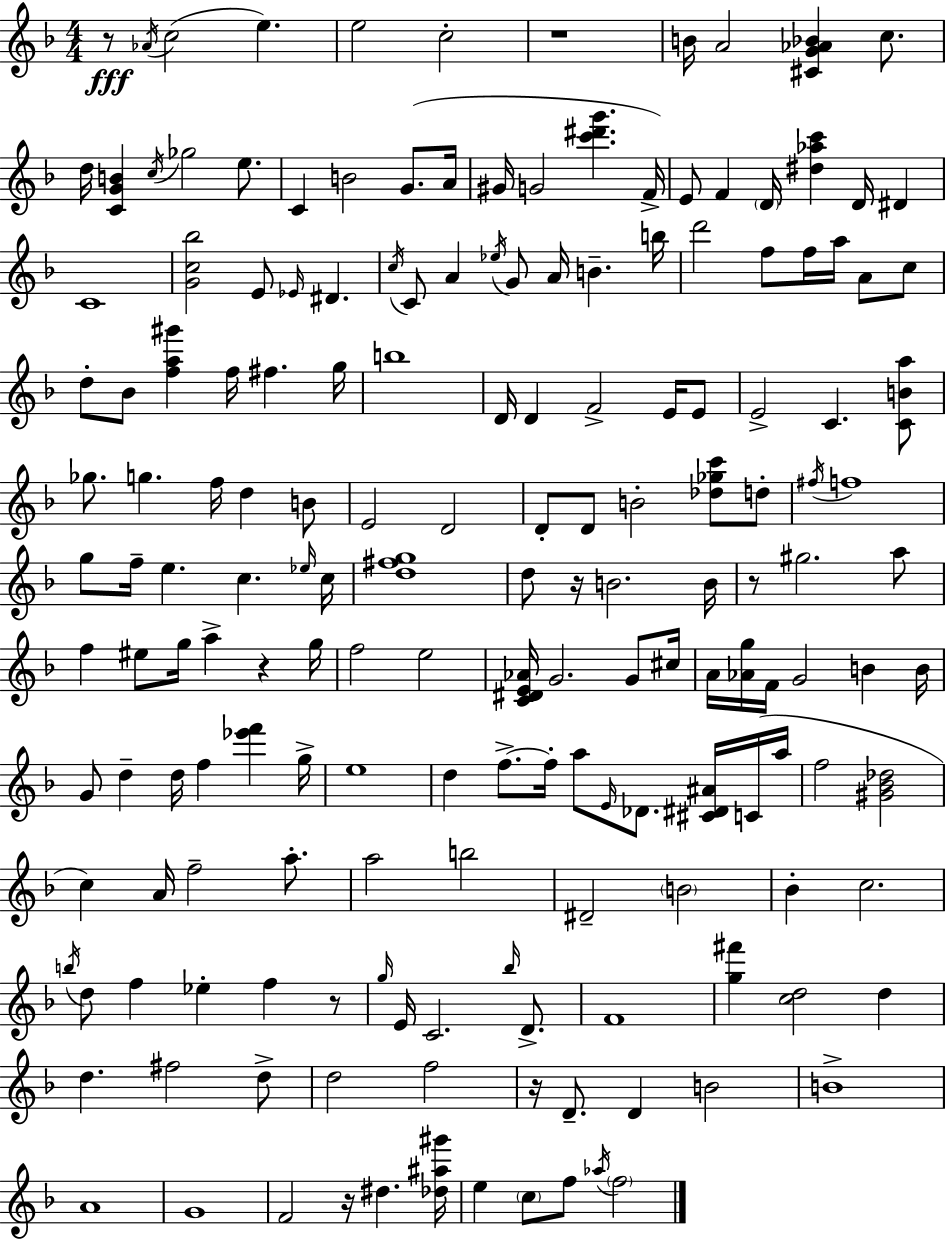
{
  \clef treble
  \numericTimeSignature
  \time 4/4
  \key d \minor
  r8\fff \acciaccatura { aes'16 }( c''2 e''4.) | e''2 c''2-. | r1 | b'16 a'2 <cis' g' aes' bes'>4 c''8. | \break d''16 <c' g' b'>4 \acciaccatura { c''16 } ges''2 e''8. | c'4 b'2 g'8.( a'16 | gis'16 g'2 <c''' dis''' g'''>4. f'16->) | e'8 f'4 \parenthesize d'16 <dis'' aes'' c'''>4 d'16 dis'4 | \break c'1 | <g' c'' bes''>2 e'8 \grace { ees'16 } dis'4. | \acciaccatura { c''16 } c'8 a'4 \acciaccatura { ees''16 } g'8 a'16 b'4.-- b''16 | d'''2 f''8 f''16 a''16 a'8 c''8 | \break d''8-. bes'8 <f'' a'' gis'''>4 f''16 fis''4. g''16 | b''1 | d'16 d'4 f'2-> e'16 e'8 | e'2-> c'4. <c' b' a''>8 | \break ges''8. g''4. f''16 d''4 b'8 | e'2 d'2 | d'8-. d'8 b'2-. <des'' ges'' c'''>8 d''8-. | \acciaccatura { fis''16 } f''1 | \break g''8 f''16-- e''4. c''4. \grace { ees''16 } c''16 | <d'' fis'' g''>1 | d''8 r16 b'2. b'16 | r8 gis''2. a''8 | \break f''4 eis''8 g''16 a''4-> r4 g''16 | f''2 e''2 | <c' dis' e' aes'>16 g'2. g'8 cis''16 | a'16 <aes' g''>16 f'16 g'2 b'4 b'16 | \break g'8 d''4-- d''16 f''4 <ees''' f'''>4 g''16-> | e''1 | d''4 f''8.->~ f''16-. a''8 \grace { e'16 } des'8. <cis' dis' ais'>16 c'16( a''16 | f''2 <gis' bes' des''>2 | \break c''4) a'16 f''2-- a''8.-. | a''2 b''2 | dis'2-- \parenthesize b'2 | bes'4-. c''2. | \break \acciaccatura { b''16 } d''8 f''4 ees''4-. f''4 r8 | \grace { g''16 } e'16 c'2. \grace { bes''16 } d'8.-> | f'1 | <g'' fis'''>4 <c'' d''>2 d''4 | \break d''4. fis''2 d''8-> | d''2 f''2 | r16 d'8.-- d'4 b'2 | b'1-> | \break a'1 | g'1 | f'2 r16 dis''4. <des'' ais'' gis'''>16 | e''4 \parenthesize c''8 f''8 \acciaccatura { aes''16 } \parenthesize f''2 | \break \bar "|."
}